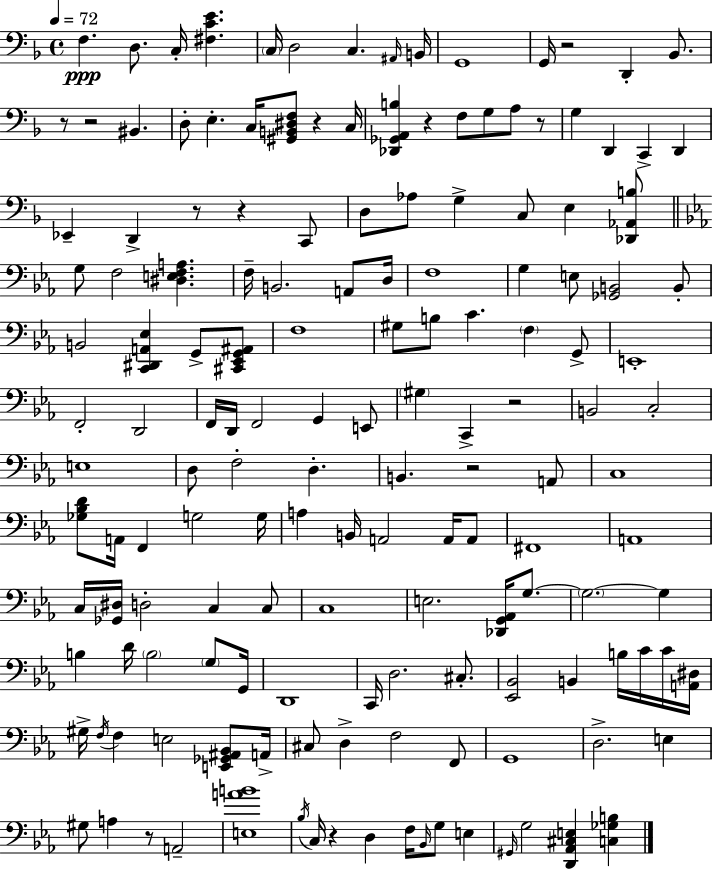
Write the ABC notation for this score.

X:1
T:
M:C
L:1/8
Q:1/4=72
K:F clef=bass
!ppp!F,3 D,3/2 .C,/2 [^F,CE]3 | C,/2 D,4 C,3 {^A,,/2} =B,,/2 | G,,8 | G,,/2 z4 .D,,2 B,,3/2 |
z z4 ^B,,3 | .D, .E,3 C,/2 [^G,,=B,,^D,F,] z2 C,/2 | [_D,,_G,,A,,=B,]2 z2 F, =G, A, z | G,2 D,,2 !accent!C,,2 D,,2 |
!tenuto!_E,,2 !accent!D,,2 z z2 C,, | D, _A, !accent!G,2 C, E,2 [_D,,_A,,=B,] ||
K:Cm clef=bass
G, F,4 [^D,=E,F,=A,]3 | !tenuto!F,/2 =B,,6 =A,, D,/2 | F,8 | G,2 =E, [_G,,=B,,]4 .=B,, |
=B,,4 [C,,^D,,=A,,E,]2 !accent!G,, [^C,,E,,G,,^A,,] | F,8 | ^G, =B, C3 F,2 !accent!=G,, | .=E,,8 |
.F,,4 D,,4 | F,,/2 D,,/2 F,,4 G,,2 =E,, | ^G,2 !accent!C,,2 z4 | =B,,4 .C,4 |
=E,8 | D, .F,4 .D,3 | =B,,3 z4 =A,, | C,8 |
[_G,B,D] =A,,/2 F,,2 =G,4 =G,/2 | =A,2 =B,,/2 =A,,4 =A,,/2 =A,, | ^F,,8 | =A,,8 |
C,/2 [_G,,^D,]/2 .=D,4 C,2 C, | C,8 | =E,6 [_D,,G,,A,,]/2 G,3/2- | G,6- G,2 |
=B,2 D/2 =B,4 G, G,,/2 | D,,8 | C,,/2 D,6 .^C,3/2 | [E,,B,,]4 =B,,2 =B,/2 C/2 C/2 [=A,,^D,]/2 |
!accent!^G,/2 {/F,/2} F,2 =E,4 [=E,,_G,,^A,,B,,] !accent!=A,,/2 | ^C, !accent!D,2 F,4 F,, | G,,8 | !accent!D,6 =E,2 |
^G, =A,2 z !tenuto!=A,,4 | [=E,=A=B]8 | {/B,/2} C,/2 z2 D,2 F,/2 {B,,/2} G, =E,2 | {^G,,/2} =G,4 [D,,A,,^C,=E,]2 [=C,_G,=B,]2 |]